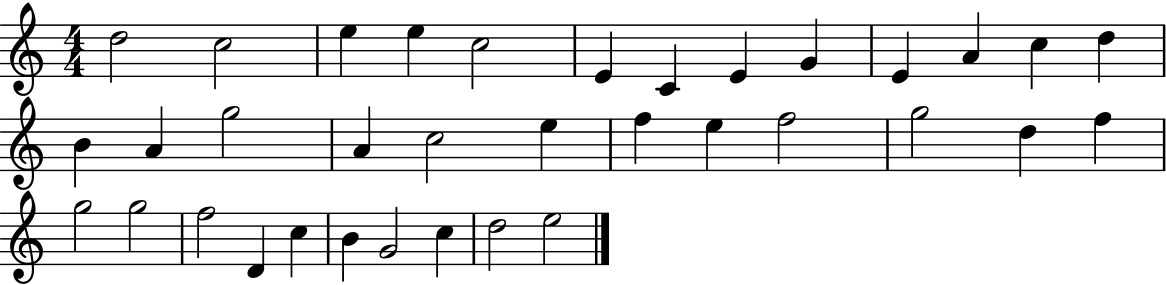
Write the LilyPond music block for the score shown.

{
  \clef treble
  \numericTimeSignature
  \time 4/4
  \key c \major
  d''2 c''2 | e''4 e''4 c''2 | e'4 c'4 e'4 g'4 | e'4 a'4 c''4 d''4 | \break b'4 a'4 g''2 | a'4 c''2 e''4 | f''4 e''4 f''2 | g''2 d''4 f''4 | \break g''2 g''2 | f''2 d'4 c''4 | b'4 g'2 c''4 | d''2 e''2 | \break \bar "|."
}